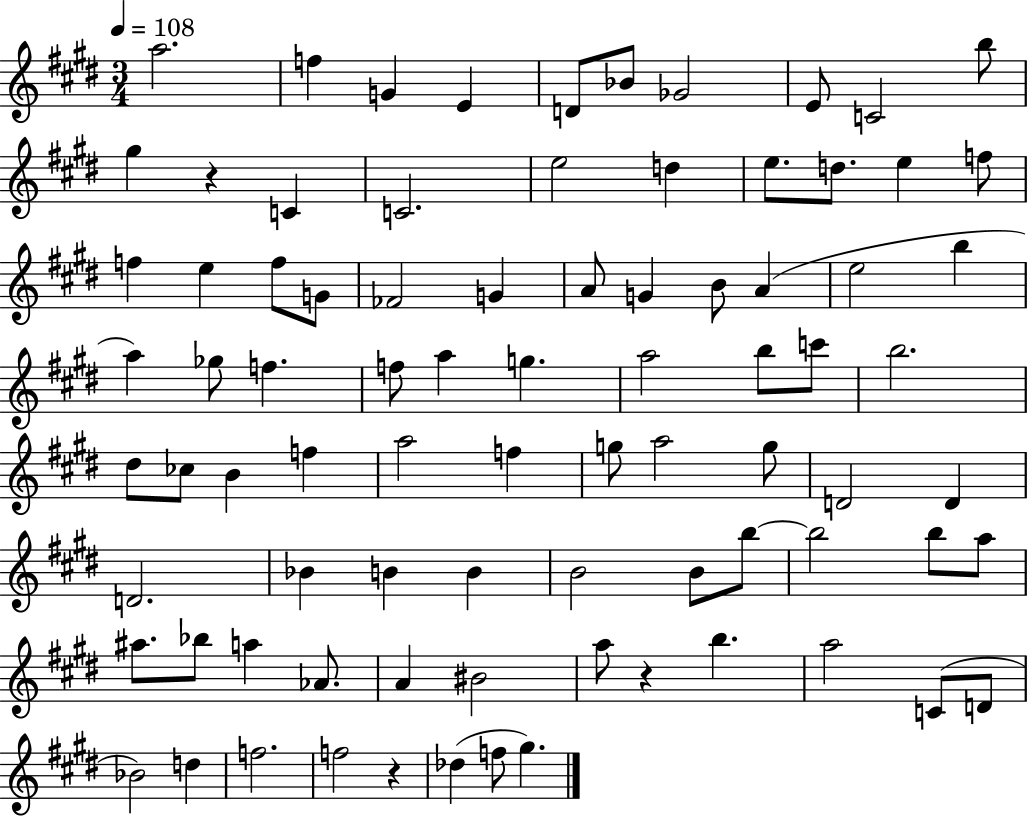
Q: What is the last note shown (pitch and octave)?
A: G#5